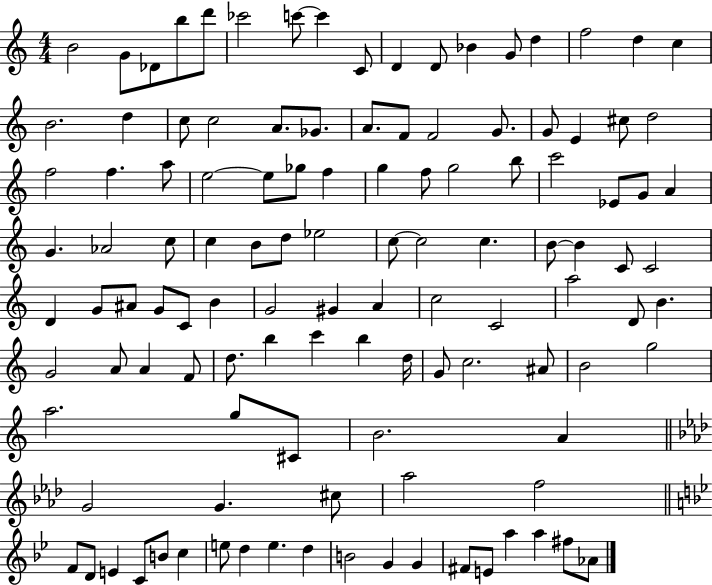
X:1
T:
M:4/4
L:1/8
K:C
B4 G _D b =d' | _c'4 =c'- =c'2 =C | D2 D _B2 G d2 | f4 d2 c2 |
B6 d2 | c c4 A3/2 _G3/2 | A3/2 F F4 G3/2 | G E2 ^c d4 |
f4 f3 a | e4- e _g f2 | g2 f g4 b | c'4 _E G A2 |
G3 _A4 c | c2 B d _e4 | c- c4 c3 | B- B2 C C4 |
D2 G ^A G C B2 | G4 ^G2 A2 | c4 C4 | a4 D B3 |
G4 A A2 F | d3/2 b2 c'2 b2 d/2 | G c6 ^A | B4 g4 |
a6 g ^C | B6 A2 ||
K:Ab
G4 G3 ^c | a4 f4 ||
K:Gm
F D =E2 C =B c2 | =e d2 =e3 d2 | =B4 G2 G2 | ^F =E a2 a2 ^f _A |]